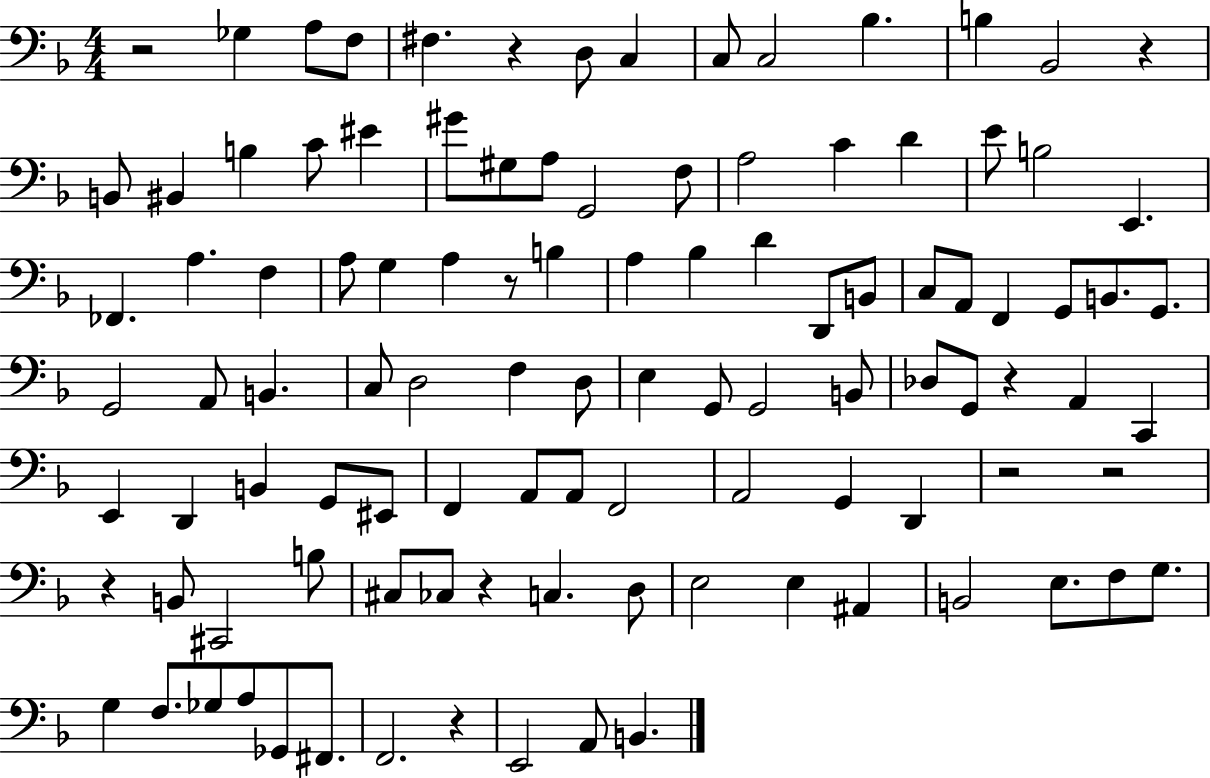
{
  \clef bass
  \numericTimeSignature
  \time 4/4
  \key f \major
  r2 ges4 a8 f8 | fis4. r4 d8 c4 | c8 c2 bes4. | b4 bes,2 r4 | \break b,8 bis,4 b4 c'8 eis'4 | gis'8 gis8 a8 g,2 f8 | a2 c'4 d'4 | e'8 b2 e,4. | \break fes,4. a4. f4 | a8 g4 a4 r8 b4 | a4 bes4 d'4 d,8 b,8 | c8 a,8 f,4 g,8 b,8. g,8. | \break g,2 a,8 b,4. | c8 d2 f4 d8 | e4 g,8 g,2 b,8 | des8 g,8 r4 a,4 c,4 | \break e,4 d,4 b,4 g,8 eis,8 | f,4 a,8 a,8 f,2 | a,2 g,4 d,4 | r2 r2 | \break r4 b,8 cis,2 b8 | cis8 ces8 r4 c4. d8 | e2 e4 ais,4 | b,2 e8. f8 g8. | \break g4 f8. ges8 a8 ges,8 fis,8. | f,2. r4 | e,2 a,8 b,4. | \bar "|."
}